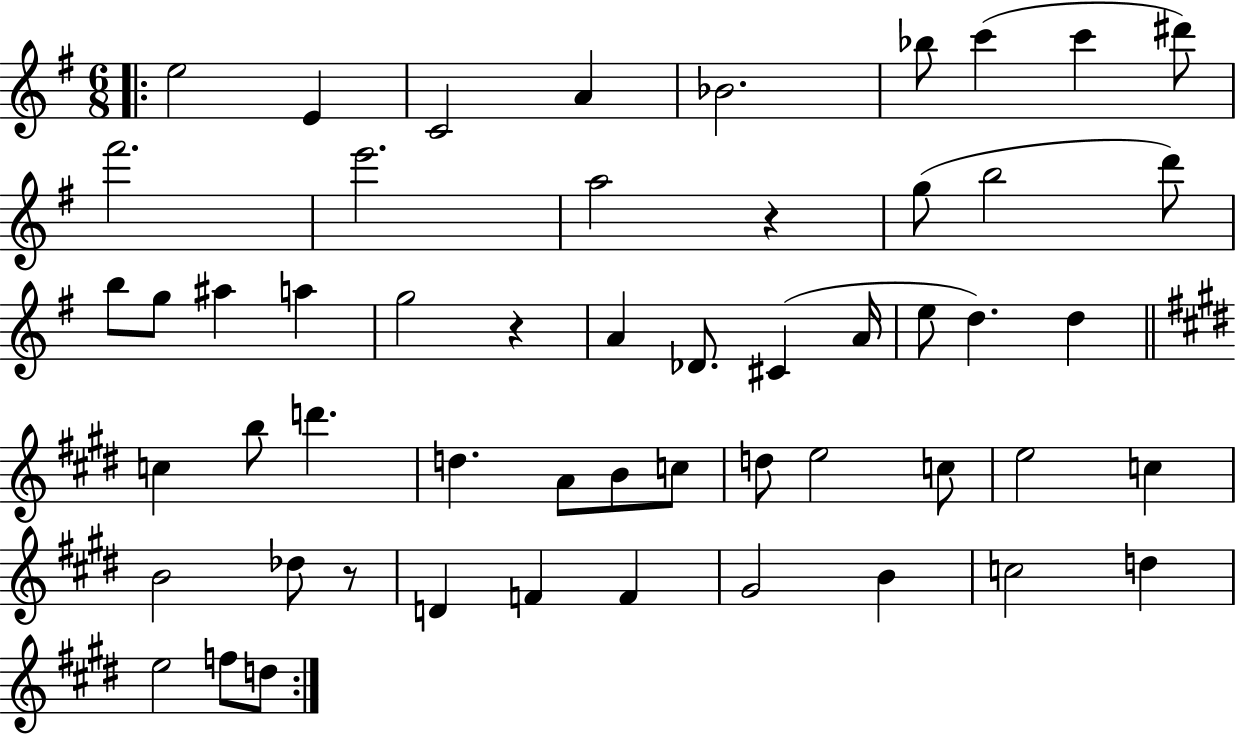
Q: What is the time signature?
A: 6/8